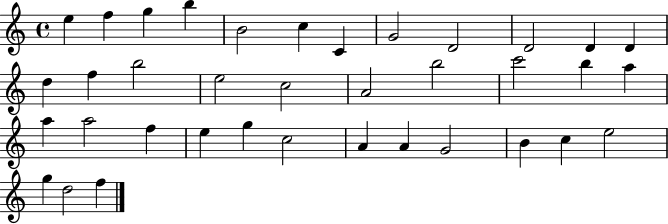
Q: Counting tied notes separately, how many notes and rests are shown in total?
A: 37